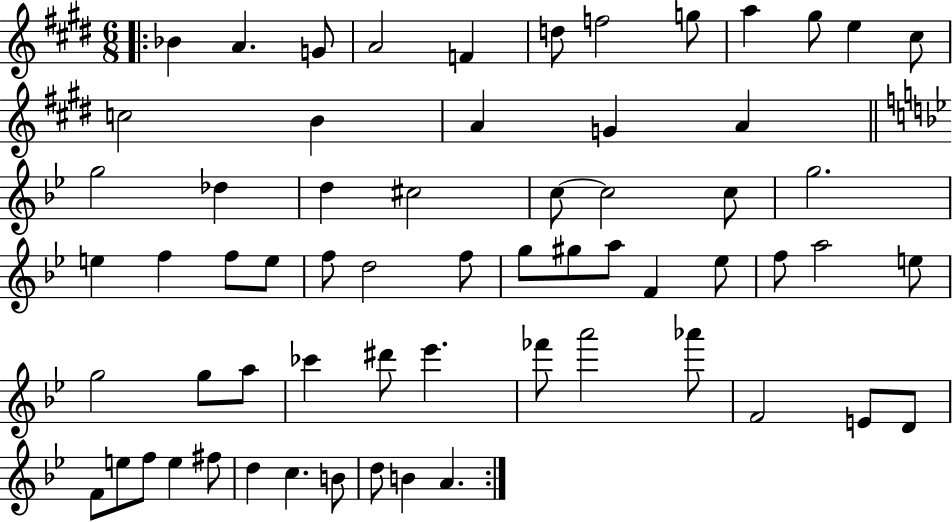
{
  \clef treble
  \numericTimeSignature
  \time 6/8
  \key e \major
  \repeat volta 2 { \bar ".|:" bes'4 a'4. g'8 | a'2 f'4 | d''8 f''2 g''8 | a''4 gis''8 e''4 cis''8 | \break c''2 b'4 | a'4 g'4 a'4 | \bar "||" \break \key g \minor g''2 des''4 | d''4 cis''2 | c''8~ c''2 c''8 | g''2. | \break e''4 f''4 f''8 e''8 | f''8 d''2 f''8 | g''8 gis''8 a''8 f'4 ees''8 | f''8 a''2 e''8 | \break g''2 g''8 a''8 | ces'''4 dis'''8 ees'''4. | fes'''8 a'''2 aes'''8 | f'2 e'8 d'8 | \break f'8 e''8 f''8 e''4 fis''8 | d''4 c''4. b'8 | d''8 b'4 a'4. | }
}